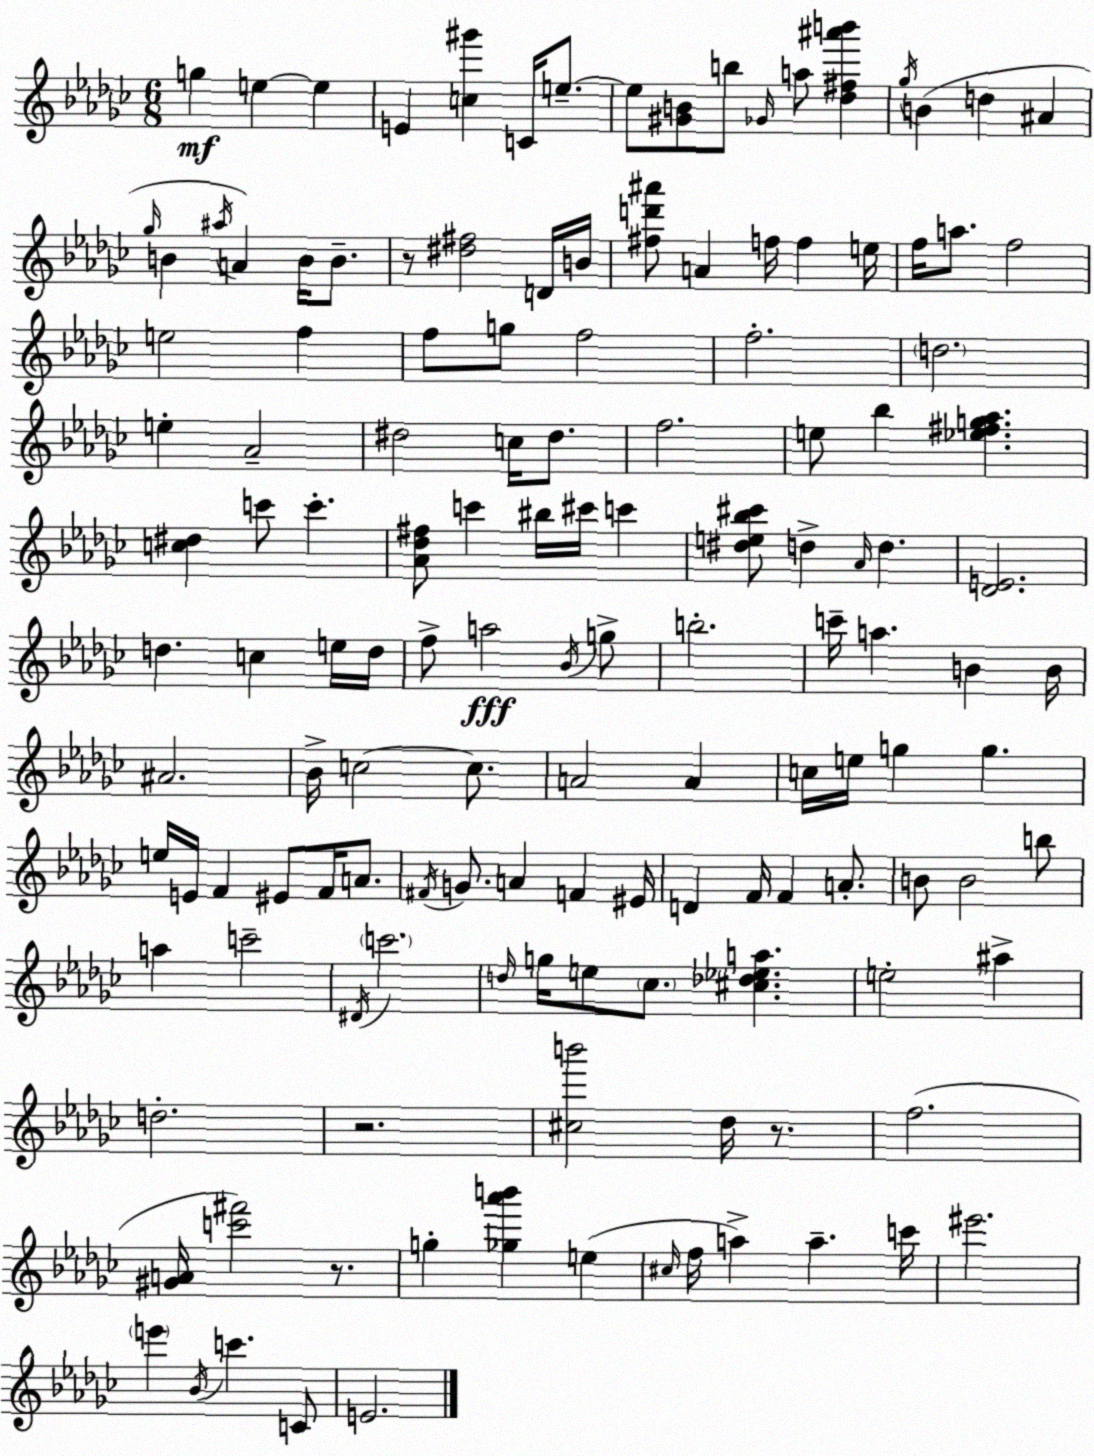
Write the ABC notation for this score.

X:1
T:
M:6/8
L:1/8
K:Ebm
!mf!=g2 =e2- =e2 | =E2 [=c^g']2 =C/2 !tenuto!=e3/2- | =e [^G=B] =b {_G/2} =a [d^f^a'=b']2 | {/g/2} (=B2 =d2 ^A2 |
{g/2} =B2 {/^a/2} =A2) =B/2 !tenuto!=B3/2 | z [^d^f]4 =D/2 =B/2 | [^f=d'^a'] =A2 =f/2 =f2 =e/2 | f/2 =a3/2 f4 |
=e4 f2 | f =g f4 | .f6 | =d6 |
.=e2 !tenuto!A4 | ^d4 =c/2 ^d3/2 | f6 | =e b2 [_e^f=ga]3 |
[=c^d]2 =c' .=c'3 | [Ad^f] =c'2 ^b/2 ^c'/2 =c'2 | [^d=eb^c'] !accent!=d2 {A/2} =d3 | [D=E]6 |
=d3 =c2 =e/2 =d/2 | !accent!f !fff!=a4 {/B/2} !accent!=g | .=b6 | !tenuto!=c'/2 =a3 =B2 =B/2 |
^A6 | !accent!B/2 =c4- =c3/2 | =A4 =A2 | =c/2 =e/2 =g2 =g3 |
=e/2 =E/2 F2 ^E F/2 =A3/2 | {/^F/2} =G3/2 =A2 =F2 ^E/2 | =D2 F/2 F2 .=A3/2 | =B =B4 =b |
=a2 !tenuto!=c'4 | {/^D/2} =c'6 | {=d/2} =g/2 =e c3/2 [^c_d_e=a]3 | .=e4 !accent!^a2 |
.=d6 | z6 | [^c=b']4 d/2 z3/2 | (f6 |
[^G=A]/2 [=c'^f']4) z3/2 | .=g2 [_ga'=b']2 (=e2 | {^c/2} f/2 !accent!=a2) !tenuto!=a3 =c'/2 | ^e'6 |
=e'2 {/B/2} =c'3 =C | =E6 |]